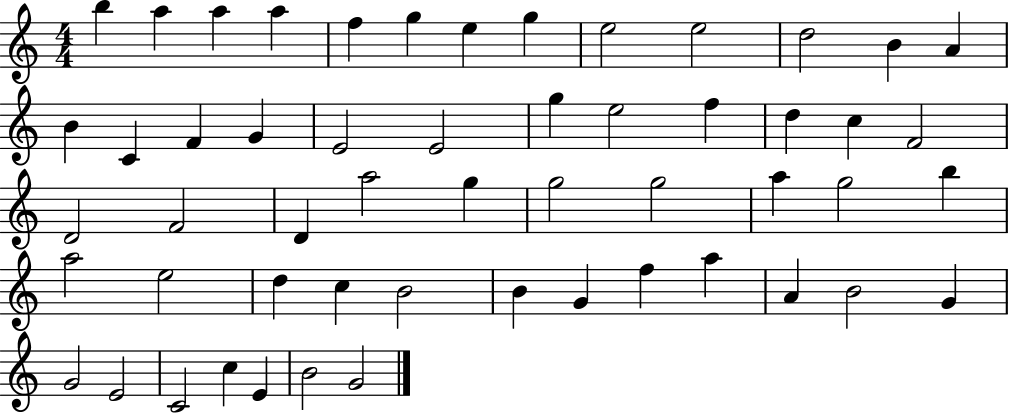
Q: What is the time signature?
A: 4/4